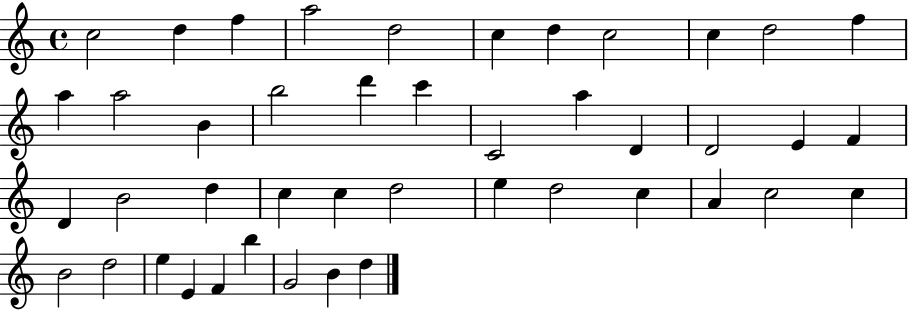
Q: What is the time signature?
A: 4/4